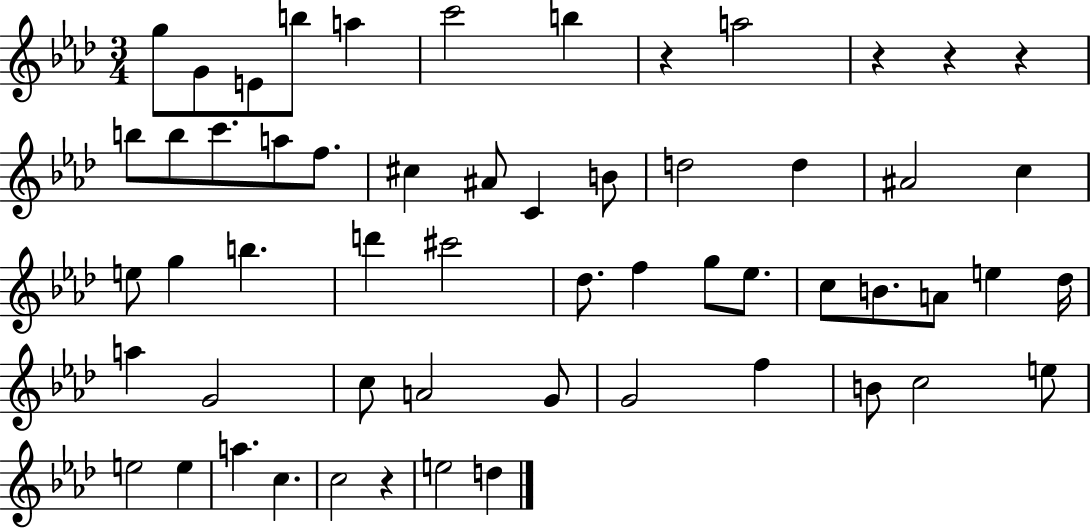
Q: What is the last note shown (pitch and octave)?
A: D5